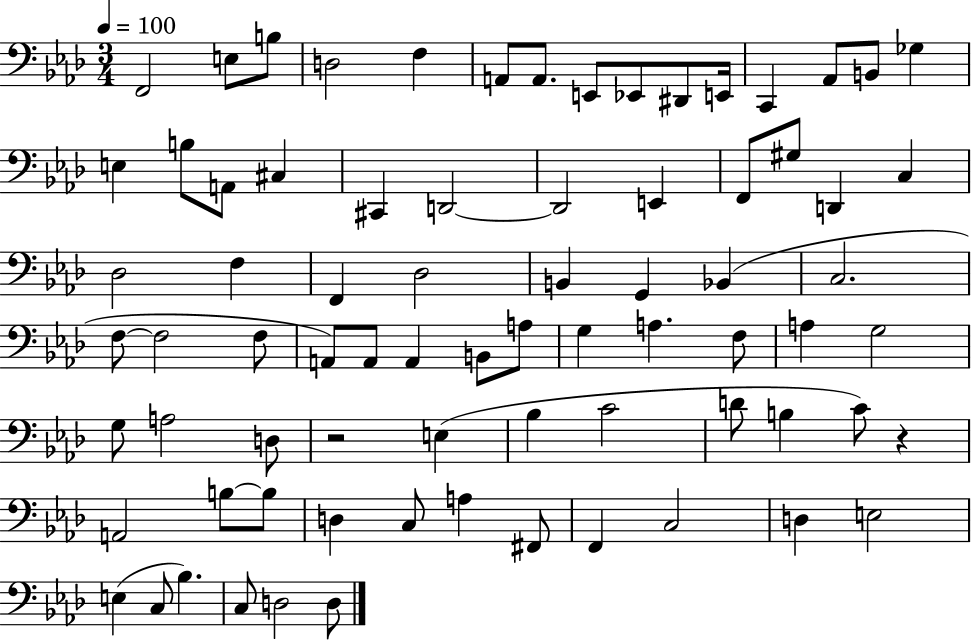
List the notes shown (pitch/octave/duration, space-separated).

F2/h E3/e B3/e D3/h F3/q A2/e A2/e. E2/e Eb2/e D#2/e E2/s C2/q Ab2/e B2/e Gb3/q E3/q B3/e A2/e C#3/q C#2/q D2/h D2/h E2/q F2/e G#3/e D2/q C3/q Db3/h F3/q F2/q Db3/h B2/q G2/q Bb2/q C3/h. F3/e F3/h F3/e A2/e A2/e A2/q B2/e A3/e G3/q A3/q. F3/e A3/q G3/h G3/e A3/h D3/e R/h E3/q Bb3/q C4/h D4/e B3/q C4/e R/q A2/h B3/e B3/e D3/q C3/e A3/q F#2/e F2/q C3/h D3/q E3/h E3/q C3/e Bb3/q. C3/e D3/h D3/e